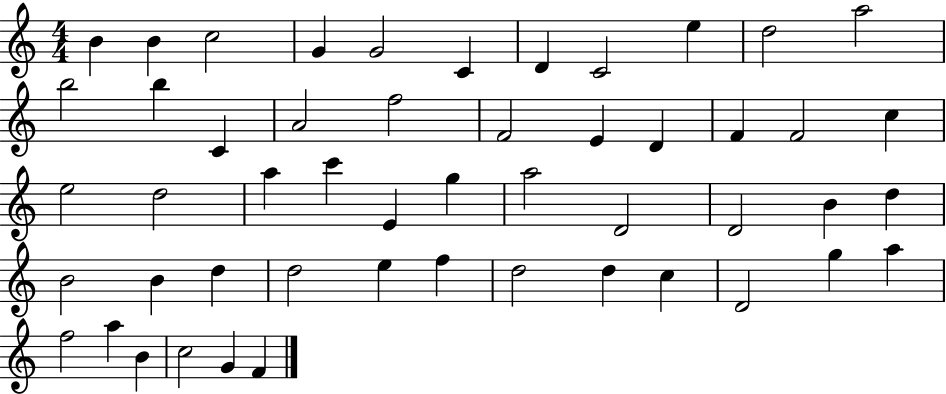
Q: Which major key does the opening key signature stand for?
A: C major